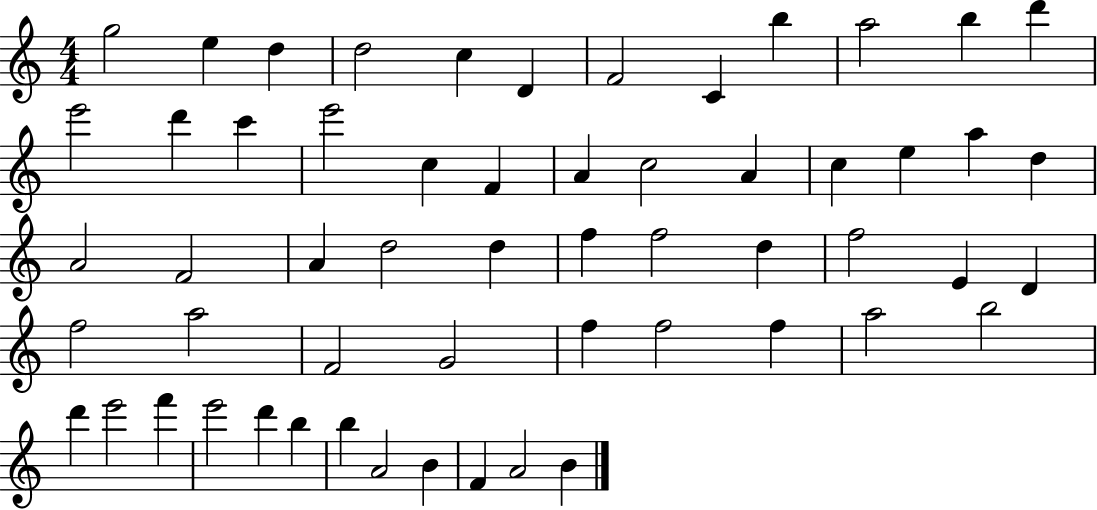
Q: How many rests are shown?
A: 0